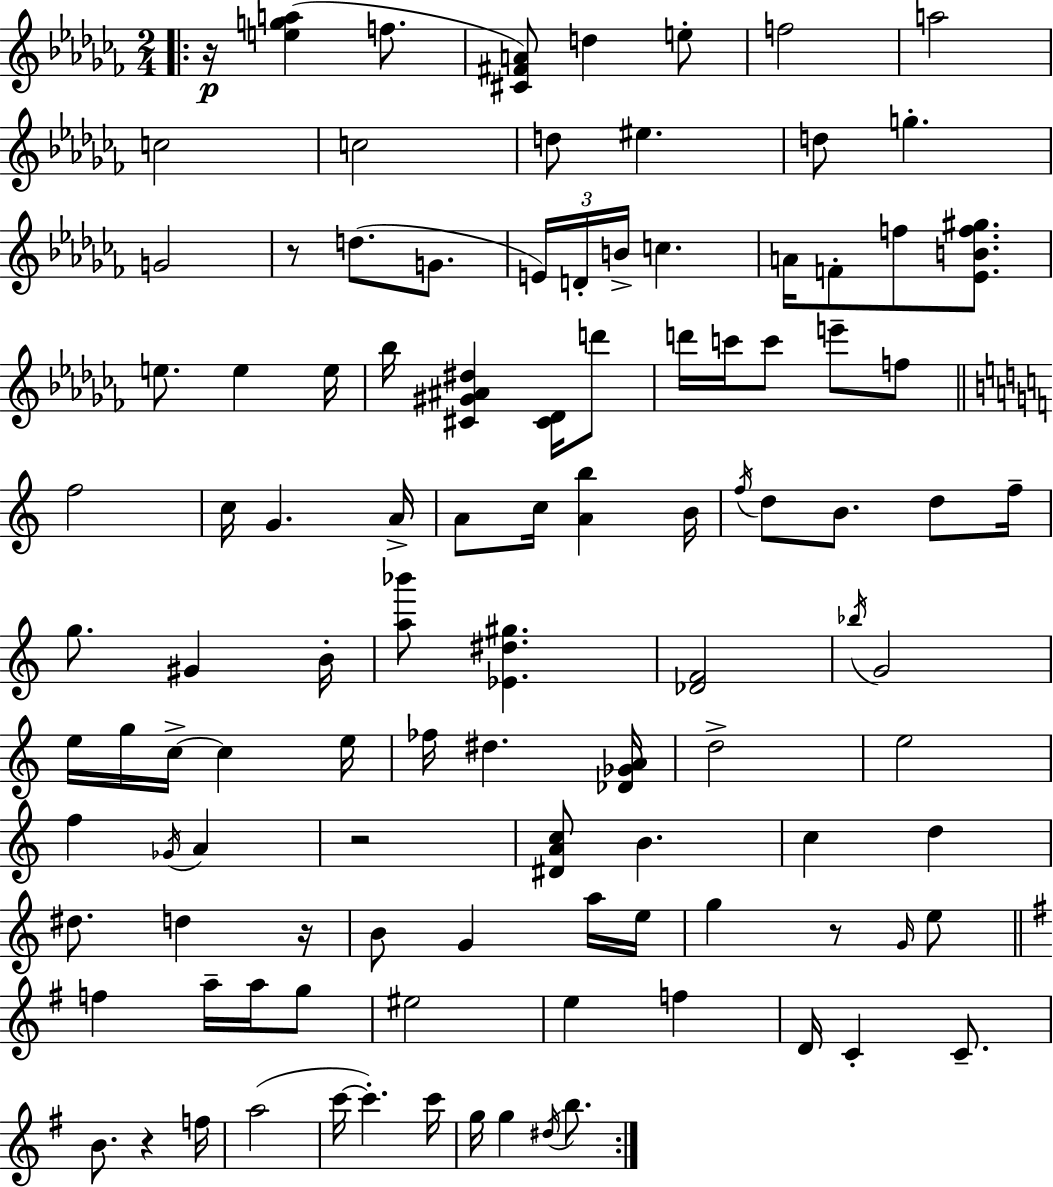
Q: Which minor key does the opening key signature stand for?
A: Ab minor